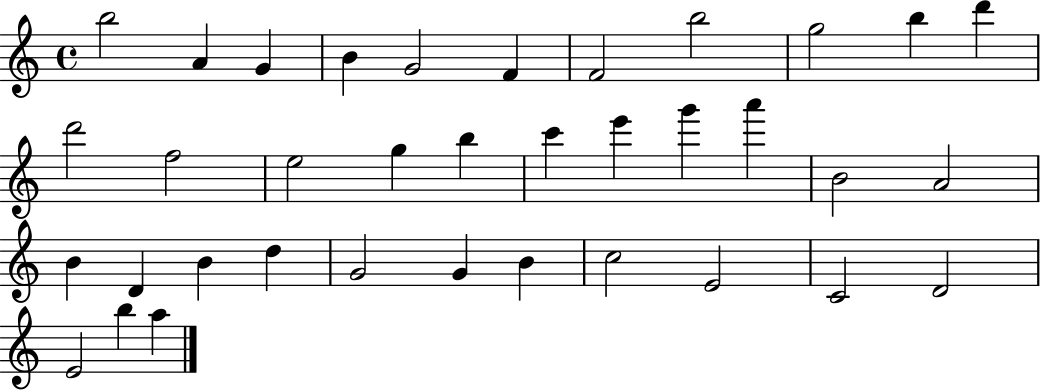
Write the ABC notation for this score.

X:1
T:
M:C
L:1/8
K:C
b4 A2 G2 | B2 G4 F2 | F4 b4 | g4 b2 d'2 |
d'4 f4 | e4 g2 b2 | c'2 e'2 g'2 a'2 | B4 A4 |
B2 D2 B2 d2 | G4 G2 B2 | c4 E4 | C4 D4 |
E4 b2 a2 |]